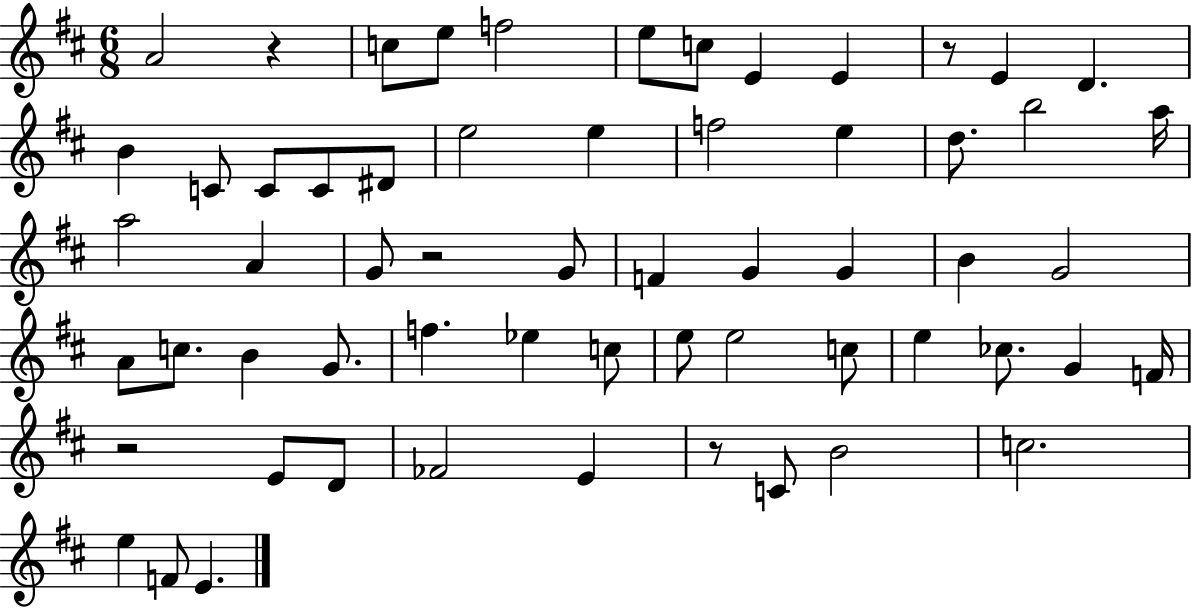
{
  \clef treble
  \numericTimeSignature
  \time 6/8
  \key d \major
  a'2 r4 | c''8 e''8 f''2 | e''8 c''8 e'4 e'4 | r8 e'4 d'4. | \break b'4 c'8 c'8 c'8 dis'8 | e''2 e''4 | f''2 e''4 | d''8. b''2 a''16 | \break a''2 a'4 | g'8 r2 g'8 | f'4 g'4 g'4 | b'4 g'2 | \break a'8 c''8. b'4 g'8. | f''4. ees''4 c''8 | e''8 e''2 c''8 | e''4 ces''8. g'4 f'16 | \break r2 e'8 d'8 | fes'2 e'4 | r8 c'8 b'2 | c''2. | \break e''4 f'8 e'4. | \bar "|."
}